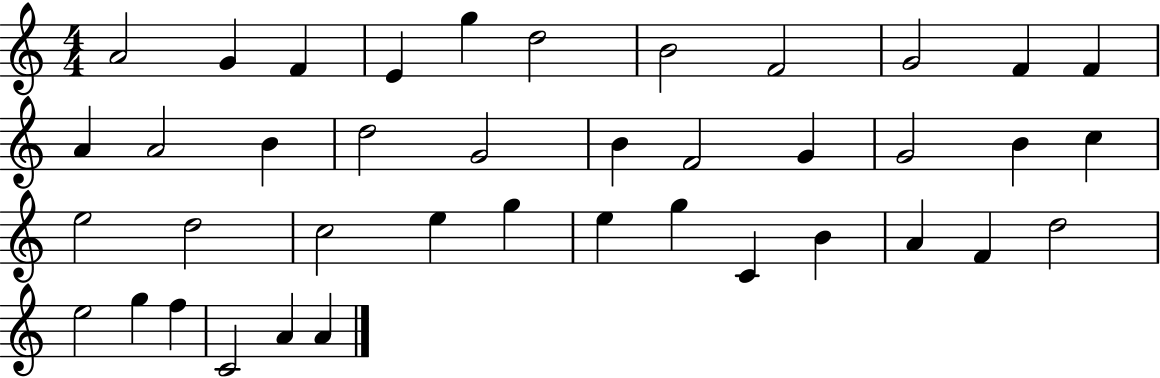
A4/h G4/q F4/q E4/q G5/q D5/h B4/h F4/h G4/h F4/q F4/q A4/q A4/h B4/q D5/h G4/h B4/q F4/h G4/q G4/h B4/q C5/q E5/h D5/h C5/h E5/q G5/q E5/q G5/q C4/q B4/q A4/q F4/q D5/h E5/h G5/q F5/q C4/h A4/q A4/q